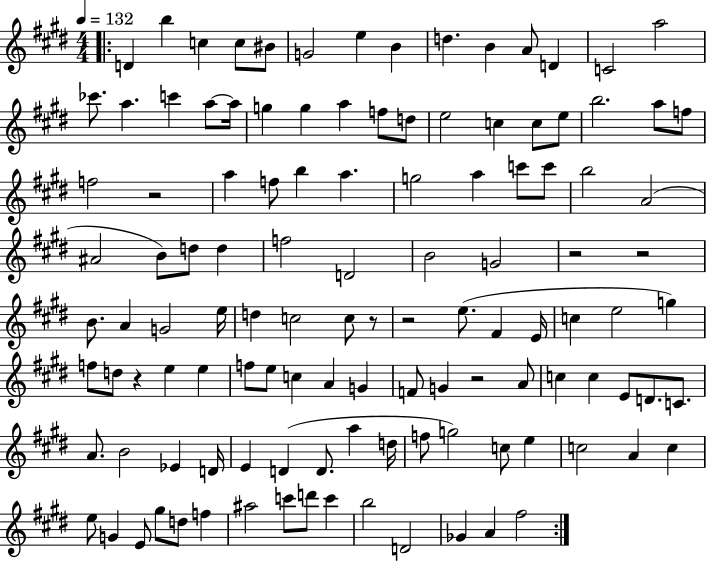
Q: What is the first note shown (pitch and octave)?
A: D4